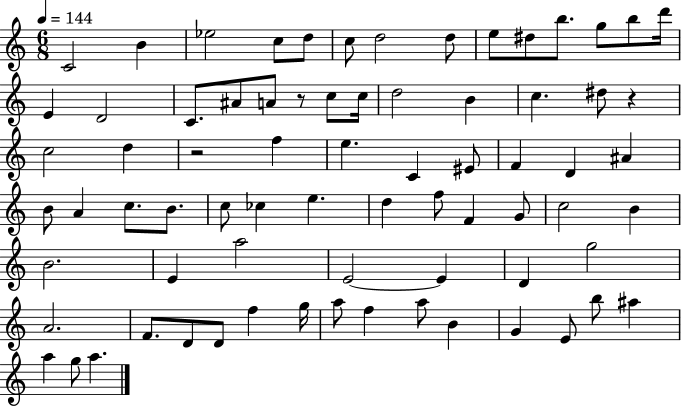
X:1
T:
M:6/8
L:1/8
Q:1/4=144
K:C
C4 B2 | _e4 c d | c d4 d | e ^d b3/2 g b =d'/2 |
E2 D4 | C3/2 ^A =A z c c/2 | d4 B2 | c3 ^d z2 |
c4 d2 | z4 f2 | e3 C2 ^E | F2 D2 ^A2 |
B A2 c3/2 B3/2 | c _c2 e3 | d2 f F2 G | c4 B2 |
B6 | E2 a4 | E4- E2 | D2 g4 |
A6 | F3/2 D D f2 g/2 | a f2 a B2 | G2 E b ^a2 |
a2 g a3 |]